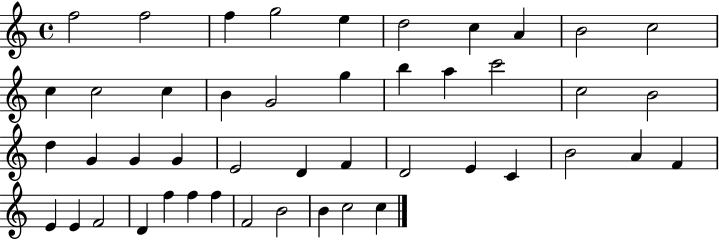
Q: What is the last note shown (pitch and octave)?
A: C5